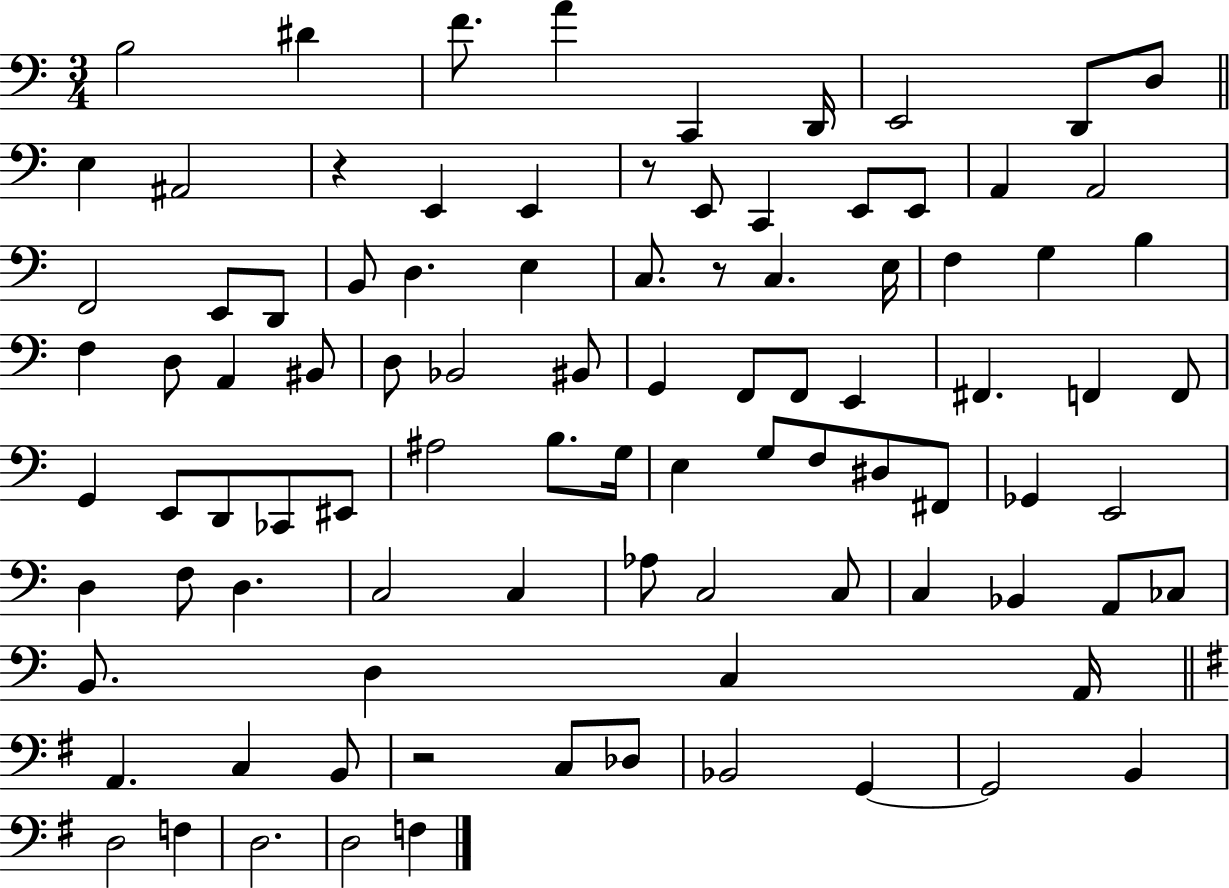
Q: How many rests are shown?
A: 4